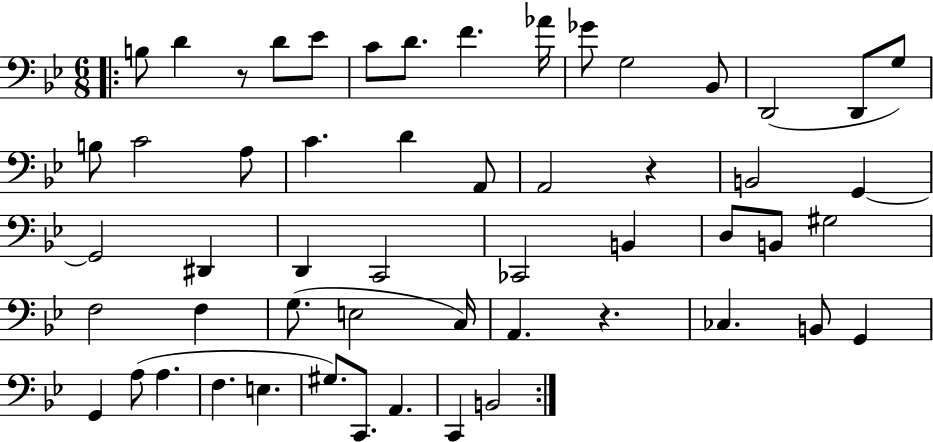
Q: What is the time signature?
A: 6/8